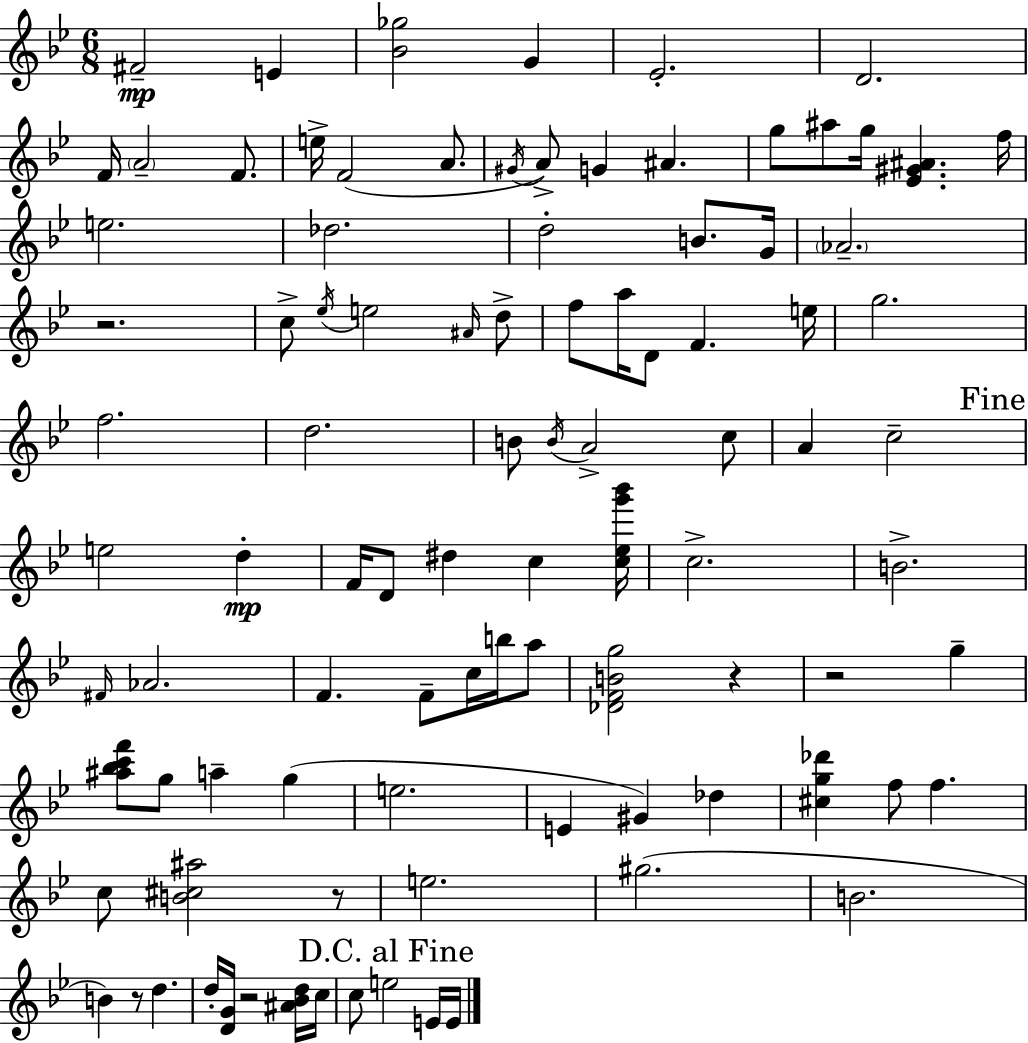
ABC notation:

X:1
T:
M:6/8
L:1/8
K:Bb
!mp!!tenuto!^F4 =E2 | [B_g]4 =G2 | .E6 | D6 |
F/2 !tenuto!A4 F3/2 | !accent!=e/2 (F4 A3/2 | {/^G/2} !accent!A) =G2 ^A3 | g ^a g/2 [E^G^A]3 f/2 |
=e6 | _d6 | .d4 =B3/2 G/2 | !tenuto!_A6 |
z6 | !accent!c {/e/2} =e4 {^A/2} !accent!d | f a/2 D F3 =e/2 | g6 |
f6 | d6 | =B {/=B/2} !accent!A4 c | A2 !tenuto!c4 "^Fine"|
=e4 !mp!.d2 | F/2 D ^d2 c2 [ceg'b']/2 | !accent!c6 | !accent!=B6 |
{^F/2} _A6 | F3 !tenuto!F c/2 =b/2 a | [_DF=Bg]4 z2 | z4 !tenuto!g2 |
[^abc'f'] g !tenuto!=a2 (g2 | =e6 | =E2 ^G2) _d2 | [^cg_d']2 f f3 |
c [=B^c^a]4 z | =e6 | (^g6 | =B6 |
=B2) z d3 | .d/2 [DG]/2 z4 [^ABd]/2 c/2 | c =e4 =E/2 =E/2 "^D.C. al Fine"|]